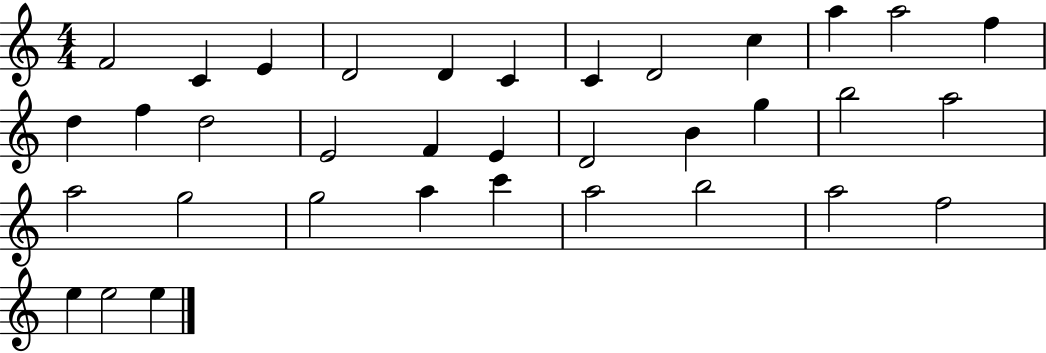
{
  \clef treble
  \numericTimeSignature
  \time 4/4
  \key c \major
  f'2 c'4 e'4 | d'2 d'4 c'4 | c'4 d'2 c''4 | a''4 a''2 f''4 | \break d''4 f''4 d''2 | e'2 f'4 e'4 | d'2 b'4 g''4 | b''2 a''2 | \break a''2 g''2 | g''2 a''4 c'''4 | a''2 b''2 | a''2 f''2 | \break e''4 e''2 e''4 | \bar "|."
}